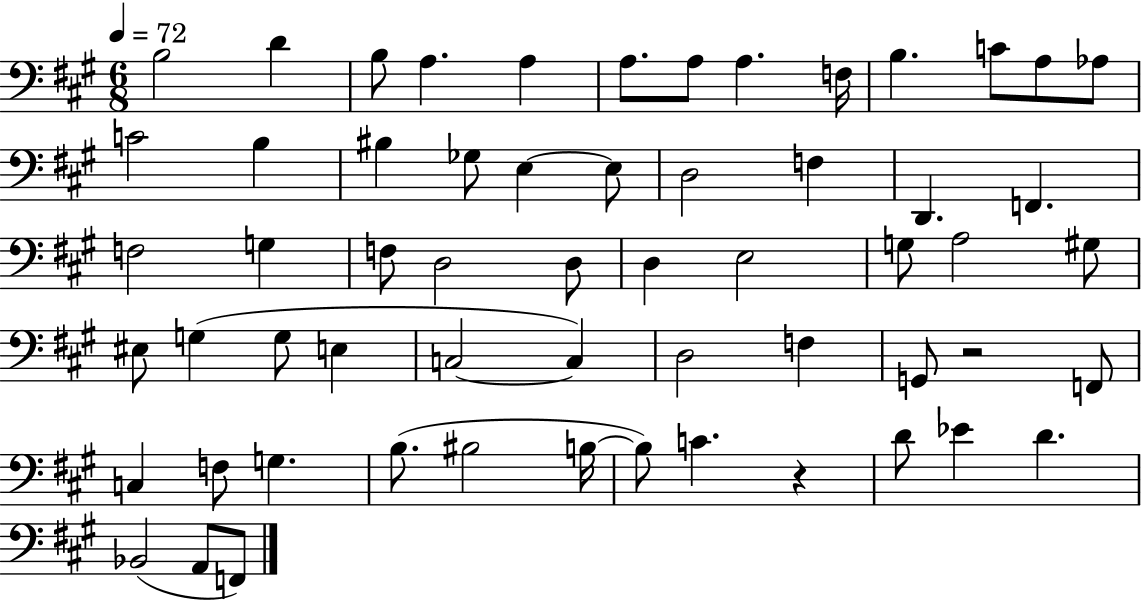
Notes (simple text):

B3/h D4/q B3/e A3/q. A3/q A3/e. A3/e A3/q. F3/s B3/q. C4/e A3/e Ab3/e C4/h B3/q B#3/q Gb3/e E3/q E3/e D3/h F3/q D2/q. F2/q. F3/h G3/q F3/e D3/h D3/e D3/q E3/h G3/e A3/h G#3/e E#3/e G3/q G3/e E3/q C3/h C3/q D3/h F3/q G2/e R/h F2/e C3/q F3/e G3/q. B3/e. B#3/h B3/s B3/e C4/q. R/q D4/e Eb4/q D4/q. Bb2/h A2/e F2/e